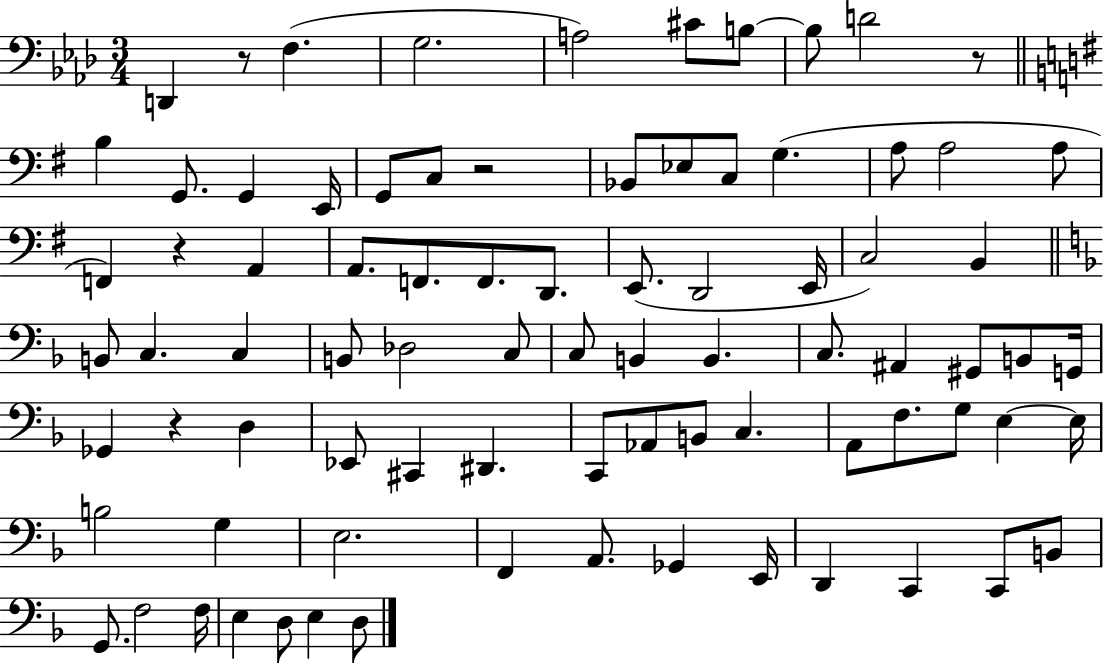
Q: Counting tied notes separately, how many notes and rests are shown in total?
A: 83